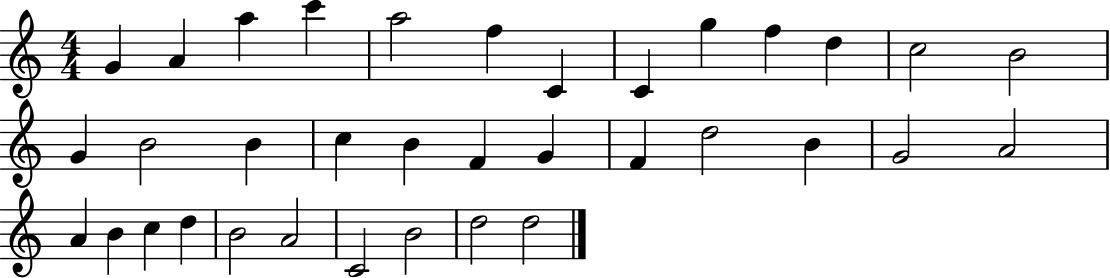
{
  \clef treble
  \numericTimeSignature
  \time 4/4
  \key c \major
  g'4 a'4 a''4 c'''4 | a''2 f''4 c'4 | c'4 g''4 f''4 d''4 | c''2 b'2 | \break g'4 b'2 b'4 | c''4 b'4 f'4 g'4 | f'4 d''2 b'4 | g'2 a'2 | \break a'4 b'4 c''4 d''4 | b'2 a'2 | c'2 b'2 | d''2 d''2 | \break \bar "|."
}